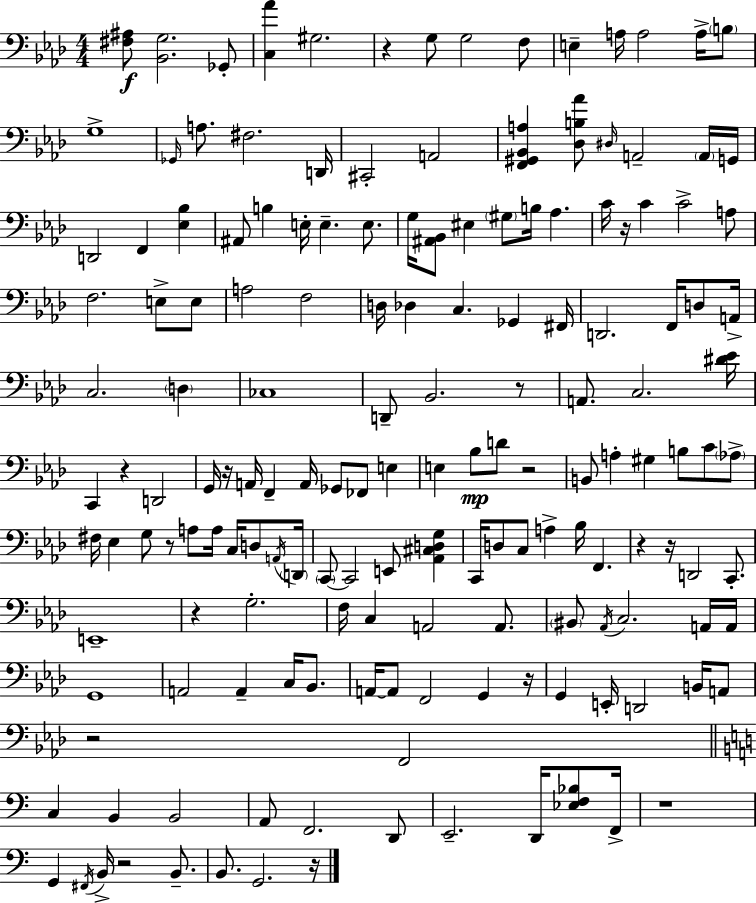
{
  \clef bass
  \numericTimeSignature
  \time 4/4
  \key f \minor
  <fis ais>8\f <bes, g>2. ges,8-. | <c aes'>4 gis2. | r4 g8 g2 f8 | e4-- a16 a2 a16-> \parenthesize b8 | \break g1-> | \grace { ges,16 } a8. fis2. d,16 | cis,2-. a,2 | <f, gis, bes, a>4 <des b aes'>8 \grace { dis16 } a,2-- \parenthesize a,16 g,16 | \break d,2 f,4 <ees bes>4 | ais,8 b4 e16-. e4.-- e8. | g16 <ais, bes,>8 eis4 \parenthesize gis8 b16 aes4. | c'16 r16 c'4 c'2-> a8 | \break f2. e8-> e8 | a2 f2 | d16 des4 c4. ges,4 fis,16 | d,2. f,16 d8 a,16-> | \break c2. \parenthesize d4 | ces1 | d,8-- bes,2. r8 | a,8. c2. <dis' ees'>16 | \break c,4 r4 d,2 | g,16 r16 a,16 f,4-- a,16 ges,8 fes,8 e4 | e4 bes8\mp d'8 r2 | b,8 a4-. gis4 b8 c'8 \parenthesize aes8-> | \break fis16 ees4 g8 r8 a8 a16 c16 d8 \acciaccatura { a,16 } \parenthesize d,16 | \parenthesize c,8~ c,2 e,8 <aes, cis d g>4 | c,16 d8 c8 a4-> bes16 f,4. | r4 r16 d,2 c,8.-. | \break e,1-- | r4 g2.-. | f16 c4 a,2 a,8. | \parenthesize bis,8 \acciaccatura { aes,16 } c2. a,16 a,16 | \break g,1 | a,2 a,4-- c16 bes,8. | a,16~ a,8 f,2 g,4 r16 | g,4 e,16-. d,2 b,16 a,8 | \break r2 f,2 | \bar "||" \break \key a \minor c4 b,4 b,2 | a,8 f,2. d,8 | e,2.-- d,16 <ees f bes>8 f,16-> | r1 | \break g,4 \acciaccatura { fis,16 } b,16-> r2 b,8.-- | b,8. g,2. r16 | \bar "|."
}